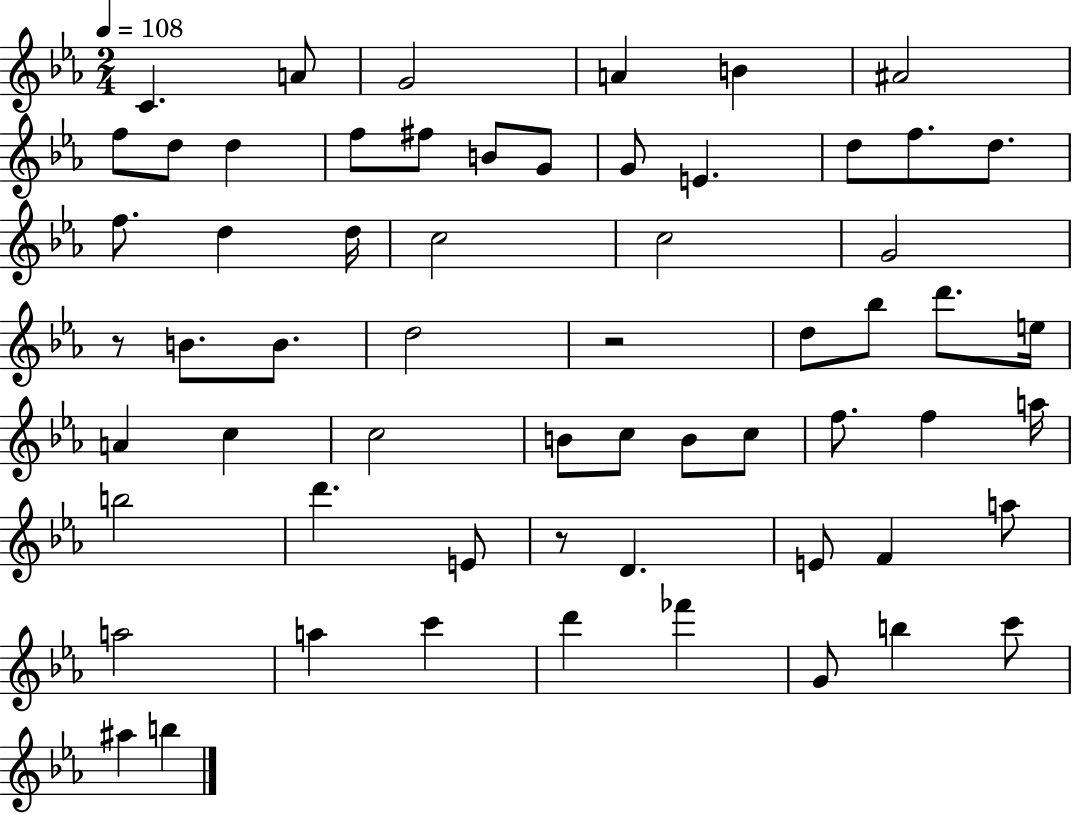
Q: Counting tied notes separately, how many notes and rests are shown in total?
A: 61